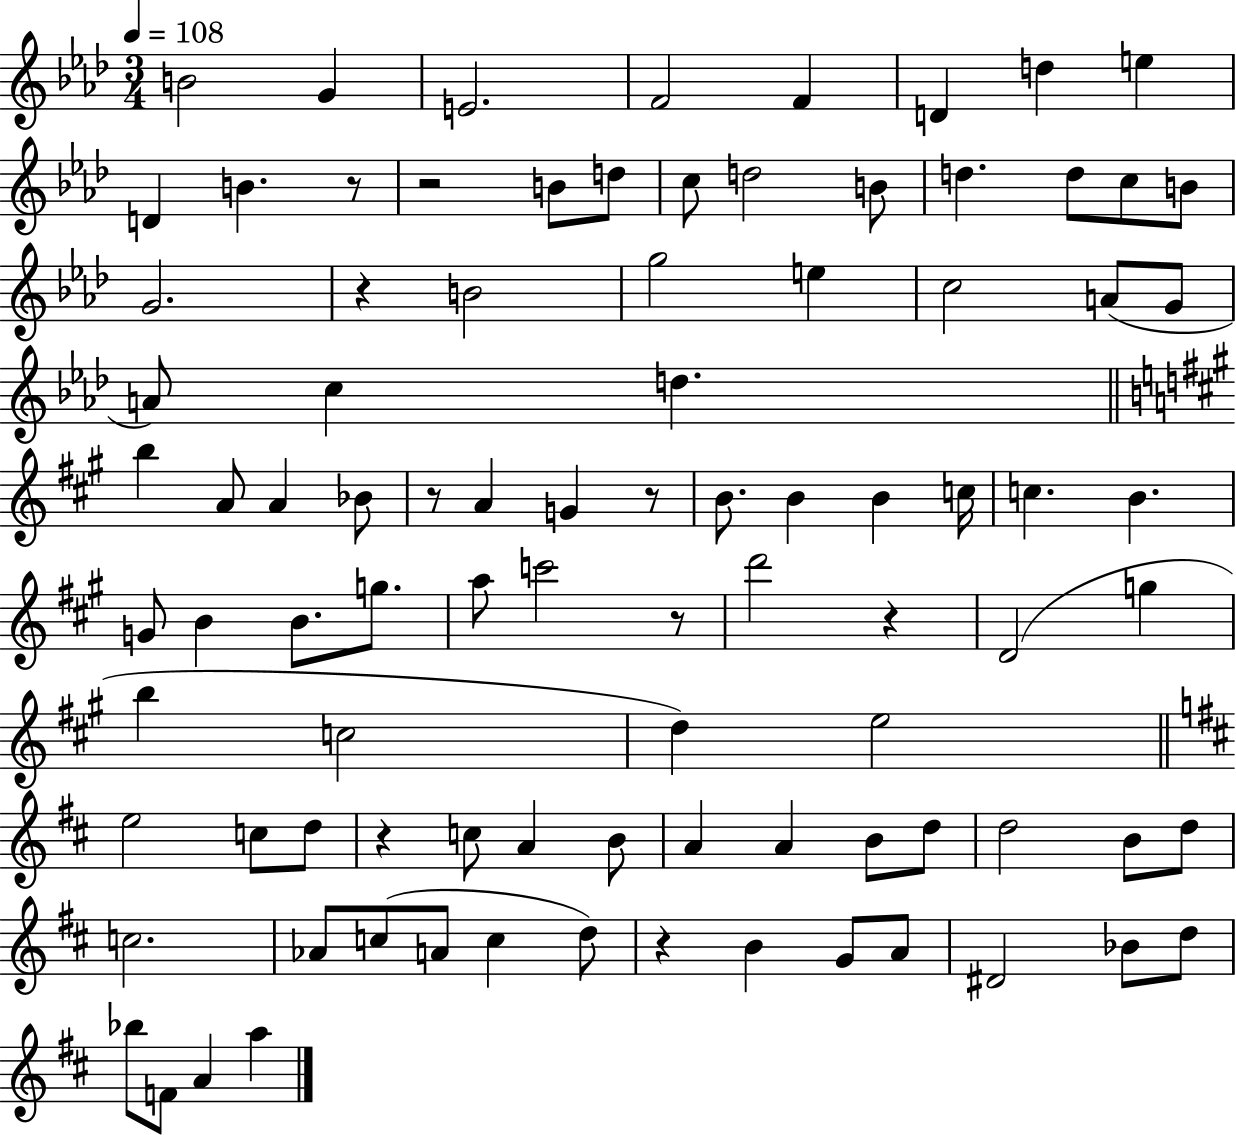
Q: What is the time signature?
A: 3/4